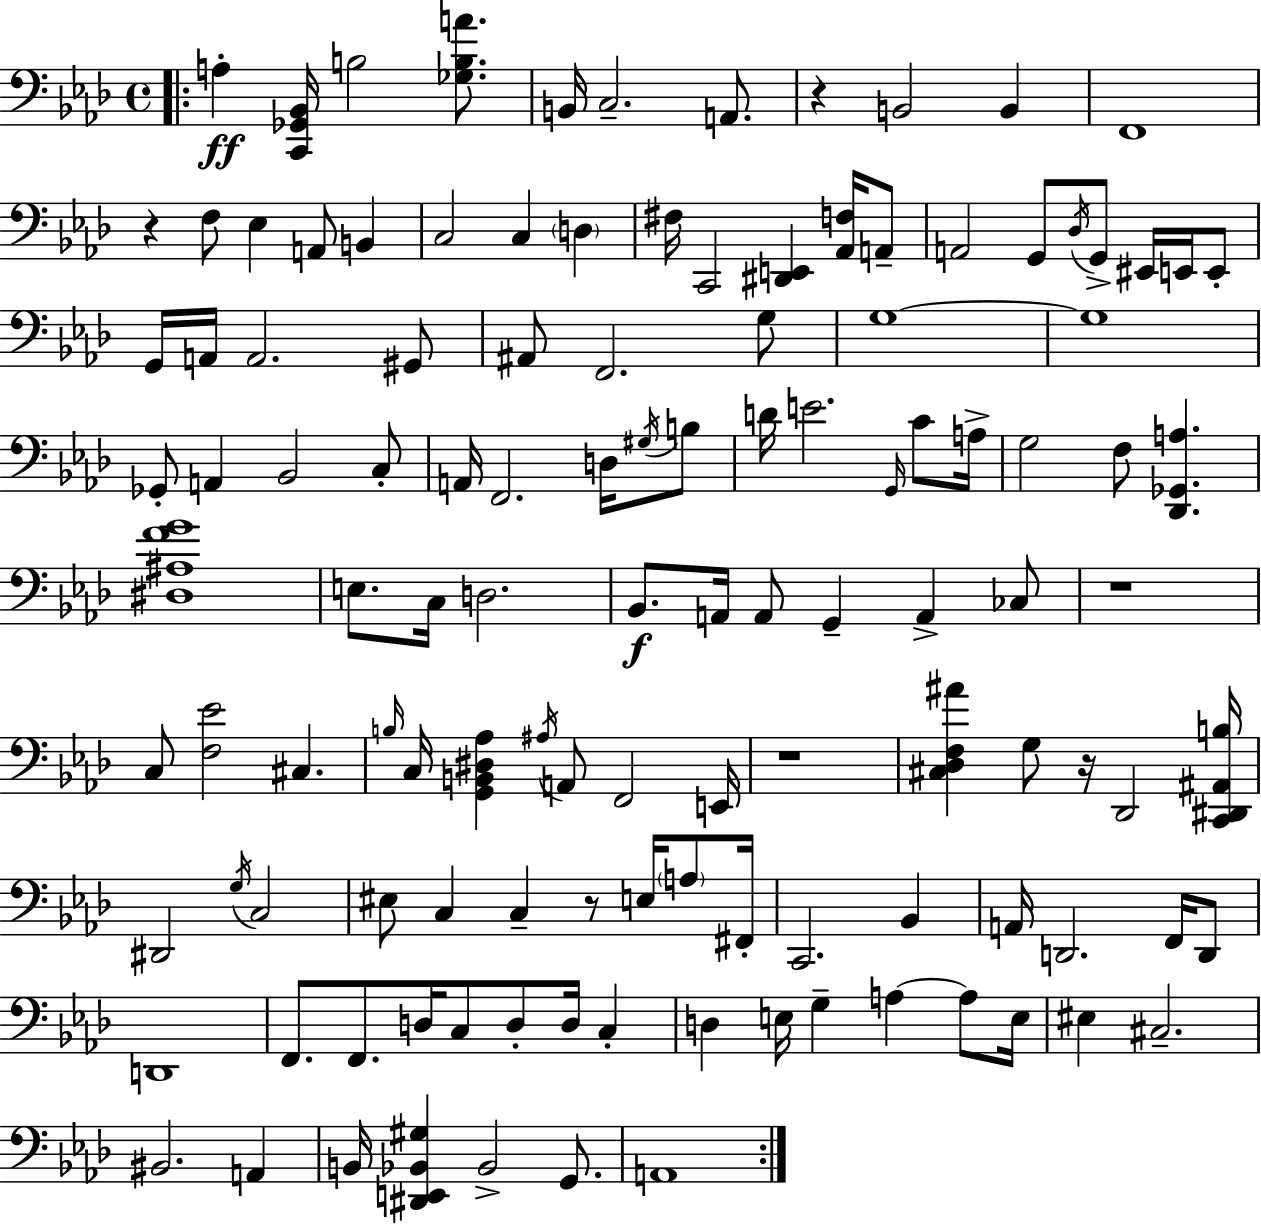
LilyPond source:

{
  \clef bass
  \time 4/4
  \defaultTimeSignature
  \key aes \major
  \repeat volta 2 { \bar ".|:" a4-.\ff <c, ges, bes,>16 b2 <ges b a'>8. | b,16 c2.-- a,8. | r4 b,2 b,4 | f,1 | \break r4 f8 ees4 a,8 b,4 | c2 c4 \parenthesize d4 | fis16 c,2 <dis, e,>4 <aes, f>16 a,8-- | a,2 g,8 \acciaccatura { des16 } g,8-> eis,16 e,16 e,8-. | \break g,16 a,16 a,2. gis,8 | ais,8 f,2. g8 | g1~ | g1 | \break ges,8-. a,4 bes,2 c8-. | a,16 f,2. d16 \acciaccatura { gis16 } b8 | d'16 e'2. \grace { g,16 } c'8 a16-> | g2 f8 <des, ges, a>4. | \break <dis ais f' g'>1 | e8. c16 d2. | bes,8.\f a,16 a,8 g,4-- a,4-> ces8 | r1 | \break c8 <f ees'>2 cis4. | \grace { b16 } c16 <g, b, dis aes>4 \acciaccatura { ais16 } a,8 f,2 e,16 | r1 | <cis des f ais'>4 g8 r16 des,2 <c, dis, ais, b>16 | \break dis,2 \acciaccatura { g16 } c2 | eis8 c4 c4-- r8 e16 \parenthesize a8 fis,16-. | c,2. bes,4 | a,16 d,2. f,16 d,8 | \break d,1 | f,8. f,8. d16 c8 d8-. d16 c4-. | d4 e16 g4-- a4~ a8 e16 | eis4 cis2.-- | \break bis,2. a,4 | b,16 <dis, e, bes, gis>4 bes,2-> g,8. | a,1 | }
}